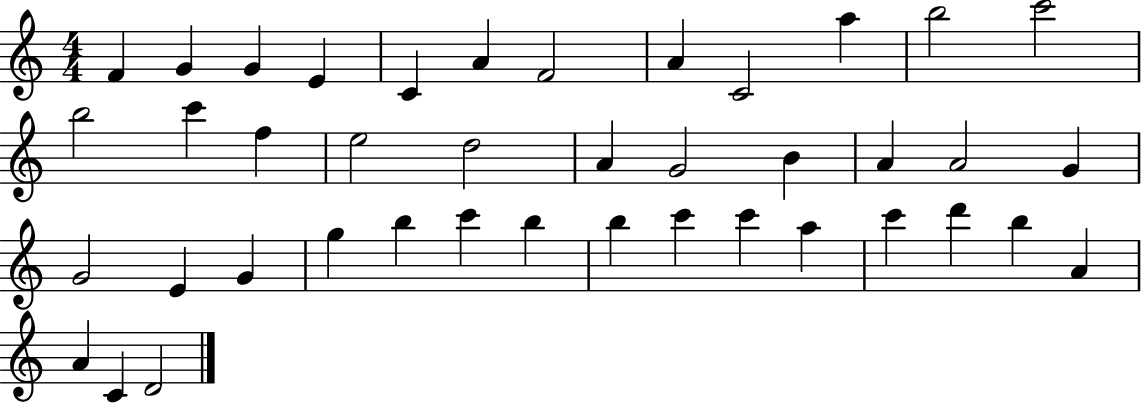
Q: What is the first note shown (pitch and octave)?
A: F4